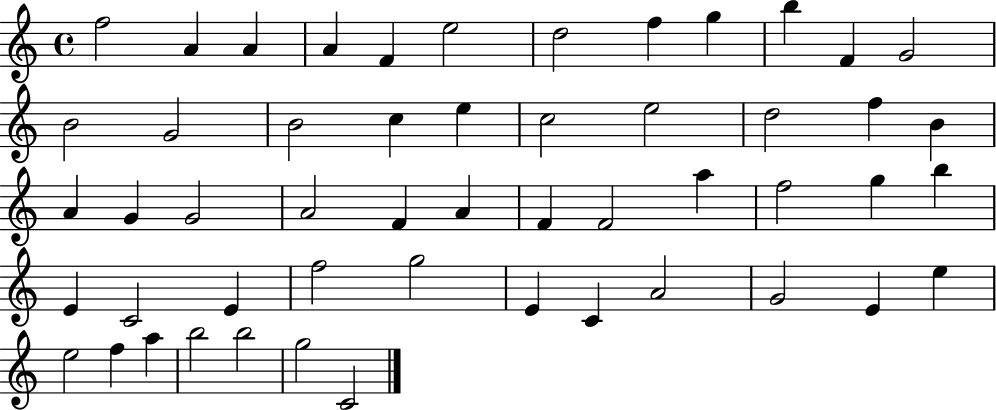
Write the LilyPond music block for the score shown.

{
  \clef treble
  \time 4/4
  \defaultTimeSignature
  \key c \major
  f''2 a'4 a'4 | a'4 f'4 e''2 | d''2 f''4 g''4 | b''4 f'4 g'2 | \break b'2 g'2 | b'2 c''4 e''4 | c''2 e''2 | d''2 f''4 b'4 | \break a'4 g'4 g'2 | a'2 f'4 a'4 | f'4 f'2 a''4 | f''2 g''4 b''4 | \break e'4 c'2 e'4 | f''2 g''2 | e'4 c'4 a'2 | g'2 e'4 e''4 | \break e''2 f''4 a''4 | b''2 b''2 | g''2 c'2 | \bar "|."
}